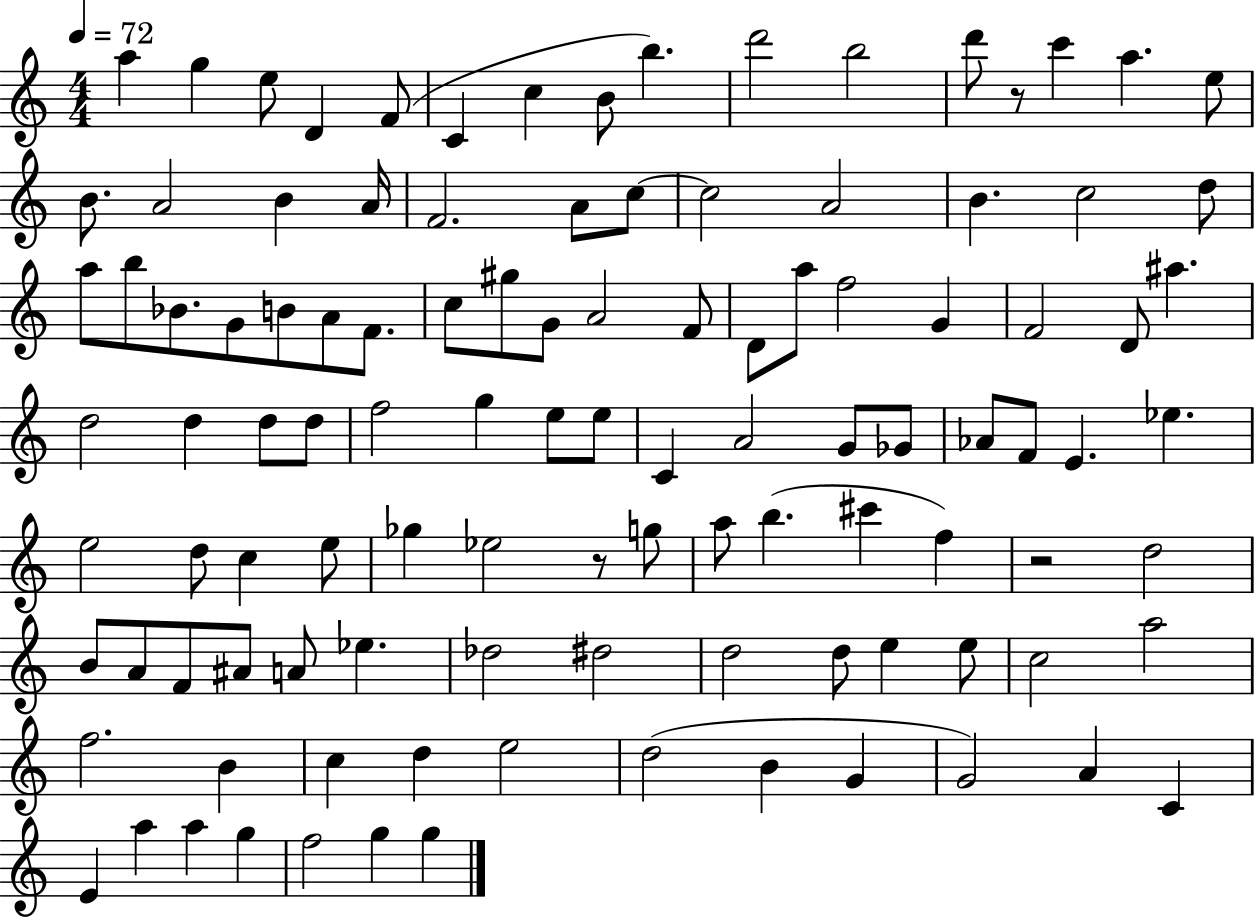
A5/q G5/q E5/e D4/q F4/e C4/q C5/q B4/e B5/q. D6/h B5/h D6/e R/e C6/q A5/q. E5/e B4/e. A4/h B4/q A4/s F4/h. A4/e C5/e C5/h A4/h B4/q. C5/h D5/e A5/e B5/e Bb4/e. G4/e B4/e A4/e F4/e. C5/e G#5/e G4/e A4/h F4/e D4/e A5/e F5/h G4/q F4/h D4/e A#5/q. D5/h D5/q D5/e D5/e F5/h G5/q E5/e E5/e C4/q A4/h G4/e Gb4/e Ab4/e F4/e E4/q. Eb5/q. E5/h D5/e C5/q E5/e Gb5/q Eb5/h R/e G5/e A5/e B5/q. C#6/q F5/q R/h D5/h B4/e A4/e F4/e A#4/e A4/e Eb5/q. Db5/h D#5/h D5/h D5/e E5/q E5/e C5/h A5/h F5/h. B4/q C5/q D5/q E5/h D5/h B4/q G4/q G4/h A4/q C4/q E4/q A5/q A5/q G5/q F5/h G5/q G5/q